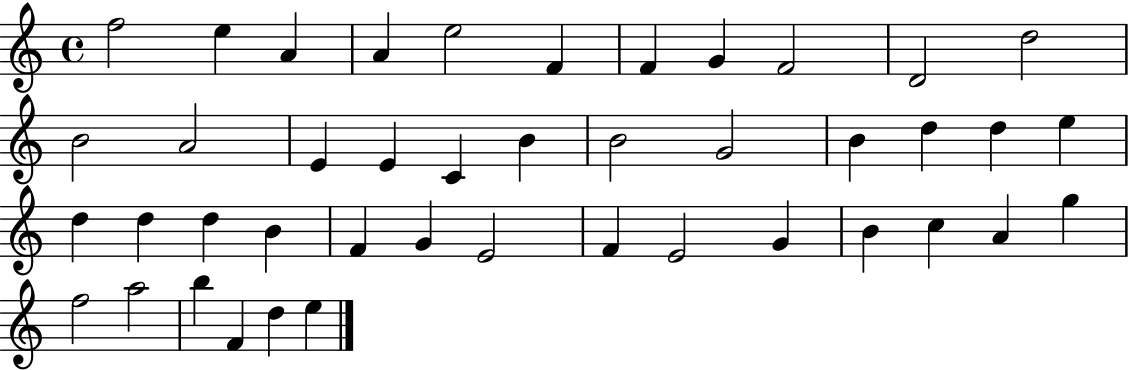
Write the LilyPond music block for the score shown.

{
  \clef treble
  \time 4/4
  \defaultTimeSignature
  \key c \major
  f''2 e''4 a'4 | a'4 e''2 f'4 | f'4 g'4 f'2 | d'2 d''2 | \break b'2 a'2 | e'4 e'4 c'4 b'4 | b'2 g'2 | b'4 d''4 d''4 e''4 | \break d''4 d''4 d''4 b'4 | f'4 g'4 e'2 | f'4 e'2 g'4 | b'4 c''4 a'4 g''4 | \break f''2 a''2 | b''4 f'4 d''4 e''4 | \bar "|."
}